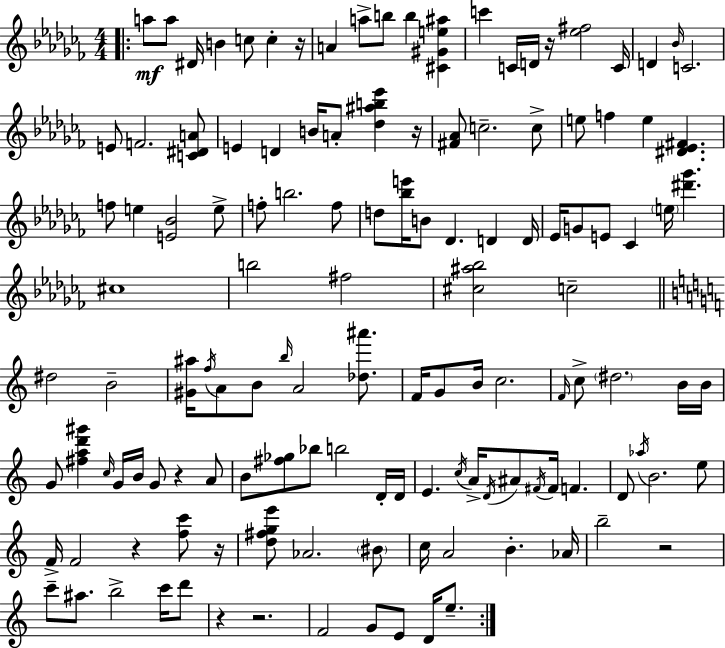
X:1
T:
M:4/4
L:1/8
K:Abm
|: !mf!=a =a ^D/2 =B2 =c .=c2 z/2 | =A2 !accent!=a =b =b2 [^C^G=e^a]2 | =c'2 =C/2 =D/2 z/2 [e^f]4 =C/2 | =D2 {B/2} =C6 |
=E =F6 [=C^D=A] | =E2 =D2 =B/2 .=A [_d^a=b_e']2 z/2 | [^FA] !tenuto!=c6 !accent!=c | =e =f2 =e2 [^D_E^F]3 |
=f =e2 [=EB]4 !accent!=e | .=f =b6 =f | =d [b=e']/2 =B _D3 =D2 =D/2 | E/2 =G =E C2 =e/2 [^d'_g']3 |
^c8 | =b4 ^f4 | [^c^ab]4 !tenuto!=c4 ||
K:C
^d4 !tenuto!B4 | [^G^a]/2 {/f/2} =A B {b/2} =A4 [_d^a']3/2 | F/2 G B/2 c6 | {F/2} !accent!c ^d6 B/2 B/2 |
G [^fad'^g']2 {c/2} =G/2 B/2 =G z2 A | B [^f_g] _b =b4 .D/2 D/2 | E3 {/c/2} !accent!A/2 {/D/2} ^A {/^F/2} ^F/2 =F3 | D {/_a/2} B6 e |
!accent!F/2 F4 z2 [fc'] z/2 | [d^fge'] _A6 ^B | c/2 A4 .B3 _A/2 | !tenuto!b4 z4 |
!tenuto!c' ^a3/2 !accent!b4 c'/2 d' | z2 z6 | F4 G E D/2 !tenuto!e3/2 :|